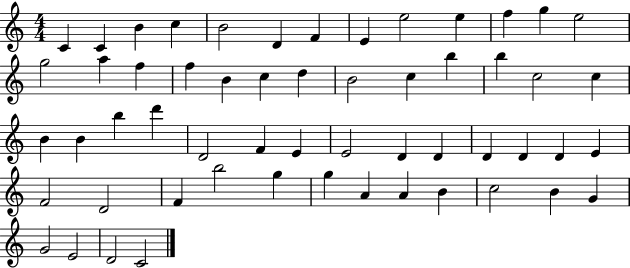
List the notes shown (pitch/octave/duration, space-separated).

C4/q C4/q B4/q C5/q B4/h D4/q F4/q E4/q E5/h E5/q F5/q G5/q E5/h G5/h A5/q F5/q F5/q B4/q C5/q D5/q B4/h C5/q B5/q B5/q C5/h C5/q B4/q B4/q B5/q D6/q D4/h F4/q E4/q E4/h D4/q D4/q D4/q D4/q D4/q E4/q F4/h D4/h F4/q B5/h G5/q G5/q A4/q A4/q B4/q C5/h B4/q G4/q G4/h E4/h D4/h C4/h